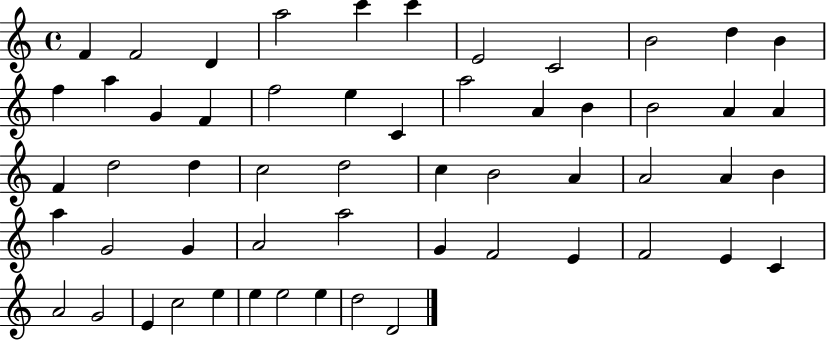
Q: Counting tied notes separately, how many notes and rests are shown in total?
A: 56